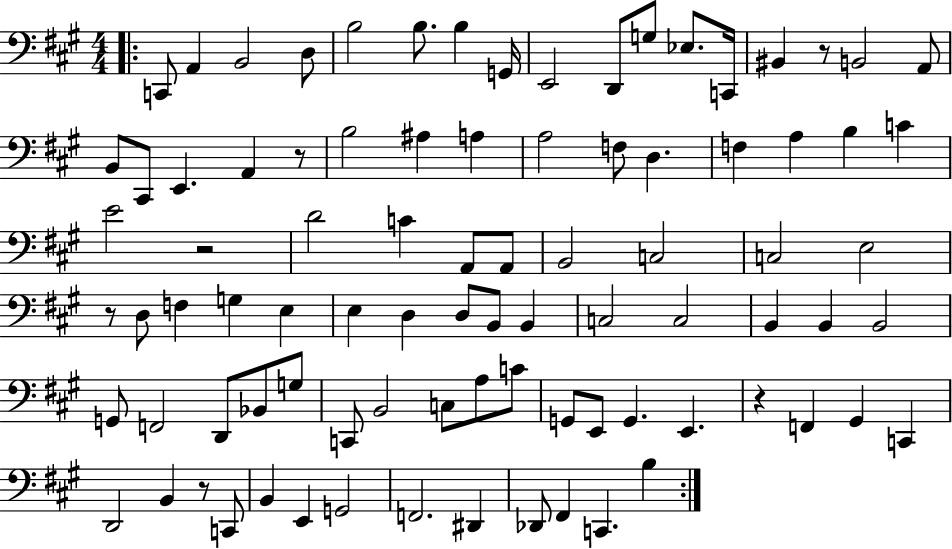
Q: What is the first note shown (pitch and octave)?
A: C2